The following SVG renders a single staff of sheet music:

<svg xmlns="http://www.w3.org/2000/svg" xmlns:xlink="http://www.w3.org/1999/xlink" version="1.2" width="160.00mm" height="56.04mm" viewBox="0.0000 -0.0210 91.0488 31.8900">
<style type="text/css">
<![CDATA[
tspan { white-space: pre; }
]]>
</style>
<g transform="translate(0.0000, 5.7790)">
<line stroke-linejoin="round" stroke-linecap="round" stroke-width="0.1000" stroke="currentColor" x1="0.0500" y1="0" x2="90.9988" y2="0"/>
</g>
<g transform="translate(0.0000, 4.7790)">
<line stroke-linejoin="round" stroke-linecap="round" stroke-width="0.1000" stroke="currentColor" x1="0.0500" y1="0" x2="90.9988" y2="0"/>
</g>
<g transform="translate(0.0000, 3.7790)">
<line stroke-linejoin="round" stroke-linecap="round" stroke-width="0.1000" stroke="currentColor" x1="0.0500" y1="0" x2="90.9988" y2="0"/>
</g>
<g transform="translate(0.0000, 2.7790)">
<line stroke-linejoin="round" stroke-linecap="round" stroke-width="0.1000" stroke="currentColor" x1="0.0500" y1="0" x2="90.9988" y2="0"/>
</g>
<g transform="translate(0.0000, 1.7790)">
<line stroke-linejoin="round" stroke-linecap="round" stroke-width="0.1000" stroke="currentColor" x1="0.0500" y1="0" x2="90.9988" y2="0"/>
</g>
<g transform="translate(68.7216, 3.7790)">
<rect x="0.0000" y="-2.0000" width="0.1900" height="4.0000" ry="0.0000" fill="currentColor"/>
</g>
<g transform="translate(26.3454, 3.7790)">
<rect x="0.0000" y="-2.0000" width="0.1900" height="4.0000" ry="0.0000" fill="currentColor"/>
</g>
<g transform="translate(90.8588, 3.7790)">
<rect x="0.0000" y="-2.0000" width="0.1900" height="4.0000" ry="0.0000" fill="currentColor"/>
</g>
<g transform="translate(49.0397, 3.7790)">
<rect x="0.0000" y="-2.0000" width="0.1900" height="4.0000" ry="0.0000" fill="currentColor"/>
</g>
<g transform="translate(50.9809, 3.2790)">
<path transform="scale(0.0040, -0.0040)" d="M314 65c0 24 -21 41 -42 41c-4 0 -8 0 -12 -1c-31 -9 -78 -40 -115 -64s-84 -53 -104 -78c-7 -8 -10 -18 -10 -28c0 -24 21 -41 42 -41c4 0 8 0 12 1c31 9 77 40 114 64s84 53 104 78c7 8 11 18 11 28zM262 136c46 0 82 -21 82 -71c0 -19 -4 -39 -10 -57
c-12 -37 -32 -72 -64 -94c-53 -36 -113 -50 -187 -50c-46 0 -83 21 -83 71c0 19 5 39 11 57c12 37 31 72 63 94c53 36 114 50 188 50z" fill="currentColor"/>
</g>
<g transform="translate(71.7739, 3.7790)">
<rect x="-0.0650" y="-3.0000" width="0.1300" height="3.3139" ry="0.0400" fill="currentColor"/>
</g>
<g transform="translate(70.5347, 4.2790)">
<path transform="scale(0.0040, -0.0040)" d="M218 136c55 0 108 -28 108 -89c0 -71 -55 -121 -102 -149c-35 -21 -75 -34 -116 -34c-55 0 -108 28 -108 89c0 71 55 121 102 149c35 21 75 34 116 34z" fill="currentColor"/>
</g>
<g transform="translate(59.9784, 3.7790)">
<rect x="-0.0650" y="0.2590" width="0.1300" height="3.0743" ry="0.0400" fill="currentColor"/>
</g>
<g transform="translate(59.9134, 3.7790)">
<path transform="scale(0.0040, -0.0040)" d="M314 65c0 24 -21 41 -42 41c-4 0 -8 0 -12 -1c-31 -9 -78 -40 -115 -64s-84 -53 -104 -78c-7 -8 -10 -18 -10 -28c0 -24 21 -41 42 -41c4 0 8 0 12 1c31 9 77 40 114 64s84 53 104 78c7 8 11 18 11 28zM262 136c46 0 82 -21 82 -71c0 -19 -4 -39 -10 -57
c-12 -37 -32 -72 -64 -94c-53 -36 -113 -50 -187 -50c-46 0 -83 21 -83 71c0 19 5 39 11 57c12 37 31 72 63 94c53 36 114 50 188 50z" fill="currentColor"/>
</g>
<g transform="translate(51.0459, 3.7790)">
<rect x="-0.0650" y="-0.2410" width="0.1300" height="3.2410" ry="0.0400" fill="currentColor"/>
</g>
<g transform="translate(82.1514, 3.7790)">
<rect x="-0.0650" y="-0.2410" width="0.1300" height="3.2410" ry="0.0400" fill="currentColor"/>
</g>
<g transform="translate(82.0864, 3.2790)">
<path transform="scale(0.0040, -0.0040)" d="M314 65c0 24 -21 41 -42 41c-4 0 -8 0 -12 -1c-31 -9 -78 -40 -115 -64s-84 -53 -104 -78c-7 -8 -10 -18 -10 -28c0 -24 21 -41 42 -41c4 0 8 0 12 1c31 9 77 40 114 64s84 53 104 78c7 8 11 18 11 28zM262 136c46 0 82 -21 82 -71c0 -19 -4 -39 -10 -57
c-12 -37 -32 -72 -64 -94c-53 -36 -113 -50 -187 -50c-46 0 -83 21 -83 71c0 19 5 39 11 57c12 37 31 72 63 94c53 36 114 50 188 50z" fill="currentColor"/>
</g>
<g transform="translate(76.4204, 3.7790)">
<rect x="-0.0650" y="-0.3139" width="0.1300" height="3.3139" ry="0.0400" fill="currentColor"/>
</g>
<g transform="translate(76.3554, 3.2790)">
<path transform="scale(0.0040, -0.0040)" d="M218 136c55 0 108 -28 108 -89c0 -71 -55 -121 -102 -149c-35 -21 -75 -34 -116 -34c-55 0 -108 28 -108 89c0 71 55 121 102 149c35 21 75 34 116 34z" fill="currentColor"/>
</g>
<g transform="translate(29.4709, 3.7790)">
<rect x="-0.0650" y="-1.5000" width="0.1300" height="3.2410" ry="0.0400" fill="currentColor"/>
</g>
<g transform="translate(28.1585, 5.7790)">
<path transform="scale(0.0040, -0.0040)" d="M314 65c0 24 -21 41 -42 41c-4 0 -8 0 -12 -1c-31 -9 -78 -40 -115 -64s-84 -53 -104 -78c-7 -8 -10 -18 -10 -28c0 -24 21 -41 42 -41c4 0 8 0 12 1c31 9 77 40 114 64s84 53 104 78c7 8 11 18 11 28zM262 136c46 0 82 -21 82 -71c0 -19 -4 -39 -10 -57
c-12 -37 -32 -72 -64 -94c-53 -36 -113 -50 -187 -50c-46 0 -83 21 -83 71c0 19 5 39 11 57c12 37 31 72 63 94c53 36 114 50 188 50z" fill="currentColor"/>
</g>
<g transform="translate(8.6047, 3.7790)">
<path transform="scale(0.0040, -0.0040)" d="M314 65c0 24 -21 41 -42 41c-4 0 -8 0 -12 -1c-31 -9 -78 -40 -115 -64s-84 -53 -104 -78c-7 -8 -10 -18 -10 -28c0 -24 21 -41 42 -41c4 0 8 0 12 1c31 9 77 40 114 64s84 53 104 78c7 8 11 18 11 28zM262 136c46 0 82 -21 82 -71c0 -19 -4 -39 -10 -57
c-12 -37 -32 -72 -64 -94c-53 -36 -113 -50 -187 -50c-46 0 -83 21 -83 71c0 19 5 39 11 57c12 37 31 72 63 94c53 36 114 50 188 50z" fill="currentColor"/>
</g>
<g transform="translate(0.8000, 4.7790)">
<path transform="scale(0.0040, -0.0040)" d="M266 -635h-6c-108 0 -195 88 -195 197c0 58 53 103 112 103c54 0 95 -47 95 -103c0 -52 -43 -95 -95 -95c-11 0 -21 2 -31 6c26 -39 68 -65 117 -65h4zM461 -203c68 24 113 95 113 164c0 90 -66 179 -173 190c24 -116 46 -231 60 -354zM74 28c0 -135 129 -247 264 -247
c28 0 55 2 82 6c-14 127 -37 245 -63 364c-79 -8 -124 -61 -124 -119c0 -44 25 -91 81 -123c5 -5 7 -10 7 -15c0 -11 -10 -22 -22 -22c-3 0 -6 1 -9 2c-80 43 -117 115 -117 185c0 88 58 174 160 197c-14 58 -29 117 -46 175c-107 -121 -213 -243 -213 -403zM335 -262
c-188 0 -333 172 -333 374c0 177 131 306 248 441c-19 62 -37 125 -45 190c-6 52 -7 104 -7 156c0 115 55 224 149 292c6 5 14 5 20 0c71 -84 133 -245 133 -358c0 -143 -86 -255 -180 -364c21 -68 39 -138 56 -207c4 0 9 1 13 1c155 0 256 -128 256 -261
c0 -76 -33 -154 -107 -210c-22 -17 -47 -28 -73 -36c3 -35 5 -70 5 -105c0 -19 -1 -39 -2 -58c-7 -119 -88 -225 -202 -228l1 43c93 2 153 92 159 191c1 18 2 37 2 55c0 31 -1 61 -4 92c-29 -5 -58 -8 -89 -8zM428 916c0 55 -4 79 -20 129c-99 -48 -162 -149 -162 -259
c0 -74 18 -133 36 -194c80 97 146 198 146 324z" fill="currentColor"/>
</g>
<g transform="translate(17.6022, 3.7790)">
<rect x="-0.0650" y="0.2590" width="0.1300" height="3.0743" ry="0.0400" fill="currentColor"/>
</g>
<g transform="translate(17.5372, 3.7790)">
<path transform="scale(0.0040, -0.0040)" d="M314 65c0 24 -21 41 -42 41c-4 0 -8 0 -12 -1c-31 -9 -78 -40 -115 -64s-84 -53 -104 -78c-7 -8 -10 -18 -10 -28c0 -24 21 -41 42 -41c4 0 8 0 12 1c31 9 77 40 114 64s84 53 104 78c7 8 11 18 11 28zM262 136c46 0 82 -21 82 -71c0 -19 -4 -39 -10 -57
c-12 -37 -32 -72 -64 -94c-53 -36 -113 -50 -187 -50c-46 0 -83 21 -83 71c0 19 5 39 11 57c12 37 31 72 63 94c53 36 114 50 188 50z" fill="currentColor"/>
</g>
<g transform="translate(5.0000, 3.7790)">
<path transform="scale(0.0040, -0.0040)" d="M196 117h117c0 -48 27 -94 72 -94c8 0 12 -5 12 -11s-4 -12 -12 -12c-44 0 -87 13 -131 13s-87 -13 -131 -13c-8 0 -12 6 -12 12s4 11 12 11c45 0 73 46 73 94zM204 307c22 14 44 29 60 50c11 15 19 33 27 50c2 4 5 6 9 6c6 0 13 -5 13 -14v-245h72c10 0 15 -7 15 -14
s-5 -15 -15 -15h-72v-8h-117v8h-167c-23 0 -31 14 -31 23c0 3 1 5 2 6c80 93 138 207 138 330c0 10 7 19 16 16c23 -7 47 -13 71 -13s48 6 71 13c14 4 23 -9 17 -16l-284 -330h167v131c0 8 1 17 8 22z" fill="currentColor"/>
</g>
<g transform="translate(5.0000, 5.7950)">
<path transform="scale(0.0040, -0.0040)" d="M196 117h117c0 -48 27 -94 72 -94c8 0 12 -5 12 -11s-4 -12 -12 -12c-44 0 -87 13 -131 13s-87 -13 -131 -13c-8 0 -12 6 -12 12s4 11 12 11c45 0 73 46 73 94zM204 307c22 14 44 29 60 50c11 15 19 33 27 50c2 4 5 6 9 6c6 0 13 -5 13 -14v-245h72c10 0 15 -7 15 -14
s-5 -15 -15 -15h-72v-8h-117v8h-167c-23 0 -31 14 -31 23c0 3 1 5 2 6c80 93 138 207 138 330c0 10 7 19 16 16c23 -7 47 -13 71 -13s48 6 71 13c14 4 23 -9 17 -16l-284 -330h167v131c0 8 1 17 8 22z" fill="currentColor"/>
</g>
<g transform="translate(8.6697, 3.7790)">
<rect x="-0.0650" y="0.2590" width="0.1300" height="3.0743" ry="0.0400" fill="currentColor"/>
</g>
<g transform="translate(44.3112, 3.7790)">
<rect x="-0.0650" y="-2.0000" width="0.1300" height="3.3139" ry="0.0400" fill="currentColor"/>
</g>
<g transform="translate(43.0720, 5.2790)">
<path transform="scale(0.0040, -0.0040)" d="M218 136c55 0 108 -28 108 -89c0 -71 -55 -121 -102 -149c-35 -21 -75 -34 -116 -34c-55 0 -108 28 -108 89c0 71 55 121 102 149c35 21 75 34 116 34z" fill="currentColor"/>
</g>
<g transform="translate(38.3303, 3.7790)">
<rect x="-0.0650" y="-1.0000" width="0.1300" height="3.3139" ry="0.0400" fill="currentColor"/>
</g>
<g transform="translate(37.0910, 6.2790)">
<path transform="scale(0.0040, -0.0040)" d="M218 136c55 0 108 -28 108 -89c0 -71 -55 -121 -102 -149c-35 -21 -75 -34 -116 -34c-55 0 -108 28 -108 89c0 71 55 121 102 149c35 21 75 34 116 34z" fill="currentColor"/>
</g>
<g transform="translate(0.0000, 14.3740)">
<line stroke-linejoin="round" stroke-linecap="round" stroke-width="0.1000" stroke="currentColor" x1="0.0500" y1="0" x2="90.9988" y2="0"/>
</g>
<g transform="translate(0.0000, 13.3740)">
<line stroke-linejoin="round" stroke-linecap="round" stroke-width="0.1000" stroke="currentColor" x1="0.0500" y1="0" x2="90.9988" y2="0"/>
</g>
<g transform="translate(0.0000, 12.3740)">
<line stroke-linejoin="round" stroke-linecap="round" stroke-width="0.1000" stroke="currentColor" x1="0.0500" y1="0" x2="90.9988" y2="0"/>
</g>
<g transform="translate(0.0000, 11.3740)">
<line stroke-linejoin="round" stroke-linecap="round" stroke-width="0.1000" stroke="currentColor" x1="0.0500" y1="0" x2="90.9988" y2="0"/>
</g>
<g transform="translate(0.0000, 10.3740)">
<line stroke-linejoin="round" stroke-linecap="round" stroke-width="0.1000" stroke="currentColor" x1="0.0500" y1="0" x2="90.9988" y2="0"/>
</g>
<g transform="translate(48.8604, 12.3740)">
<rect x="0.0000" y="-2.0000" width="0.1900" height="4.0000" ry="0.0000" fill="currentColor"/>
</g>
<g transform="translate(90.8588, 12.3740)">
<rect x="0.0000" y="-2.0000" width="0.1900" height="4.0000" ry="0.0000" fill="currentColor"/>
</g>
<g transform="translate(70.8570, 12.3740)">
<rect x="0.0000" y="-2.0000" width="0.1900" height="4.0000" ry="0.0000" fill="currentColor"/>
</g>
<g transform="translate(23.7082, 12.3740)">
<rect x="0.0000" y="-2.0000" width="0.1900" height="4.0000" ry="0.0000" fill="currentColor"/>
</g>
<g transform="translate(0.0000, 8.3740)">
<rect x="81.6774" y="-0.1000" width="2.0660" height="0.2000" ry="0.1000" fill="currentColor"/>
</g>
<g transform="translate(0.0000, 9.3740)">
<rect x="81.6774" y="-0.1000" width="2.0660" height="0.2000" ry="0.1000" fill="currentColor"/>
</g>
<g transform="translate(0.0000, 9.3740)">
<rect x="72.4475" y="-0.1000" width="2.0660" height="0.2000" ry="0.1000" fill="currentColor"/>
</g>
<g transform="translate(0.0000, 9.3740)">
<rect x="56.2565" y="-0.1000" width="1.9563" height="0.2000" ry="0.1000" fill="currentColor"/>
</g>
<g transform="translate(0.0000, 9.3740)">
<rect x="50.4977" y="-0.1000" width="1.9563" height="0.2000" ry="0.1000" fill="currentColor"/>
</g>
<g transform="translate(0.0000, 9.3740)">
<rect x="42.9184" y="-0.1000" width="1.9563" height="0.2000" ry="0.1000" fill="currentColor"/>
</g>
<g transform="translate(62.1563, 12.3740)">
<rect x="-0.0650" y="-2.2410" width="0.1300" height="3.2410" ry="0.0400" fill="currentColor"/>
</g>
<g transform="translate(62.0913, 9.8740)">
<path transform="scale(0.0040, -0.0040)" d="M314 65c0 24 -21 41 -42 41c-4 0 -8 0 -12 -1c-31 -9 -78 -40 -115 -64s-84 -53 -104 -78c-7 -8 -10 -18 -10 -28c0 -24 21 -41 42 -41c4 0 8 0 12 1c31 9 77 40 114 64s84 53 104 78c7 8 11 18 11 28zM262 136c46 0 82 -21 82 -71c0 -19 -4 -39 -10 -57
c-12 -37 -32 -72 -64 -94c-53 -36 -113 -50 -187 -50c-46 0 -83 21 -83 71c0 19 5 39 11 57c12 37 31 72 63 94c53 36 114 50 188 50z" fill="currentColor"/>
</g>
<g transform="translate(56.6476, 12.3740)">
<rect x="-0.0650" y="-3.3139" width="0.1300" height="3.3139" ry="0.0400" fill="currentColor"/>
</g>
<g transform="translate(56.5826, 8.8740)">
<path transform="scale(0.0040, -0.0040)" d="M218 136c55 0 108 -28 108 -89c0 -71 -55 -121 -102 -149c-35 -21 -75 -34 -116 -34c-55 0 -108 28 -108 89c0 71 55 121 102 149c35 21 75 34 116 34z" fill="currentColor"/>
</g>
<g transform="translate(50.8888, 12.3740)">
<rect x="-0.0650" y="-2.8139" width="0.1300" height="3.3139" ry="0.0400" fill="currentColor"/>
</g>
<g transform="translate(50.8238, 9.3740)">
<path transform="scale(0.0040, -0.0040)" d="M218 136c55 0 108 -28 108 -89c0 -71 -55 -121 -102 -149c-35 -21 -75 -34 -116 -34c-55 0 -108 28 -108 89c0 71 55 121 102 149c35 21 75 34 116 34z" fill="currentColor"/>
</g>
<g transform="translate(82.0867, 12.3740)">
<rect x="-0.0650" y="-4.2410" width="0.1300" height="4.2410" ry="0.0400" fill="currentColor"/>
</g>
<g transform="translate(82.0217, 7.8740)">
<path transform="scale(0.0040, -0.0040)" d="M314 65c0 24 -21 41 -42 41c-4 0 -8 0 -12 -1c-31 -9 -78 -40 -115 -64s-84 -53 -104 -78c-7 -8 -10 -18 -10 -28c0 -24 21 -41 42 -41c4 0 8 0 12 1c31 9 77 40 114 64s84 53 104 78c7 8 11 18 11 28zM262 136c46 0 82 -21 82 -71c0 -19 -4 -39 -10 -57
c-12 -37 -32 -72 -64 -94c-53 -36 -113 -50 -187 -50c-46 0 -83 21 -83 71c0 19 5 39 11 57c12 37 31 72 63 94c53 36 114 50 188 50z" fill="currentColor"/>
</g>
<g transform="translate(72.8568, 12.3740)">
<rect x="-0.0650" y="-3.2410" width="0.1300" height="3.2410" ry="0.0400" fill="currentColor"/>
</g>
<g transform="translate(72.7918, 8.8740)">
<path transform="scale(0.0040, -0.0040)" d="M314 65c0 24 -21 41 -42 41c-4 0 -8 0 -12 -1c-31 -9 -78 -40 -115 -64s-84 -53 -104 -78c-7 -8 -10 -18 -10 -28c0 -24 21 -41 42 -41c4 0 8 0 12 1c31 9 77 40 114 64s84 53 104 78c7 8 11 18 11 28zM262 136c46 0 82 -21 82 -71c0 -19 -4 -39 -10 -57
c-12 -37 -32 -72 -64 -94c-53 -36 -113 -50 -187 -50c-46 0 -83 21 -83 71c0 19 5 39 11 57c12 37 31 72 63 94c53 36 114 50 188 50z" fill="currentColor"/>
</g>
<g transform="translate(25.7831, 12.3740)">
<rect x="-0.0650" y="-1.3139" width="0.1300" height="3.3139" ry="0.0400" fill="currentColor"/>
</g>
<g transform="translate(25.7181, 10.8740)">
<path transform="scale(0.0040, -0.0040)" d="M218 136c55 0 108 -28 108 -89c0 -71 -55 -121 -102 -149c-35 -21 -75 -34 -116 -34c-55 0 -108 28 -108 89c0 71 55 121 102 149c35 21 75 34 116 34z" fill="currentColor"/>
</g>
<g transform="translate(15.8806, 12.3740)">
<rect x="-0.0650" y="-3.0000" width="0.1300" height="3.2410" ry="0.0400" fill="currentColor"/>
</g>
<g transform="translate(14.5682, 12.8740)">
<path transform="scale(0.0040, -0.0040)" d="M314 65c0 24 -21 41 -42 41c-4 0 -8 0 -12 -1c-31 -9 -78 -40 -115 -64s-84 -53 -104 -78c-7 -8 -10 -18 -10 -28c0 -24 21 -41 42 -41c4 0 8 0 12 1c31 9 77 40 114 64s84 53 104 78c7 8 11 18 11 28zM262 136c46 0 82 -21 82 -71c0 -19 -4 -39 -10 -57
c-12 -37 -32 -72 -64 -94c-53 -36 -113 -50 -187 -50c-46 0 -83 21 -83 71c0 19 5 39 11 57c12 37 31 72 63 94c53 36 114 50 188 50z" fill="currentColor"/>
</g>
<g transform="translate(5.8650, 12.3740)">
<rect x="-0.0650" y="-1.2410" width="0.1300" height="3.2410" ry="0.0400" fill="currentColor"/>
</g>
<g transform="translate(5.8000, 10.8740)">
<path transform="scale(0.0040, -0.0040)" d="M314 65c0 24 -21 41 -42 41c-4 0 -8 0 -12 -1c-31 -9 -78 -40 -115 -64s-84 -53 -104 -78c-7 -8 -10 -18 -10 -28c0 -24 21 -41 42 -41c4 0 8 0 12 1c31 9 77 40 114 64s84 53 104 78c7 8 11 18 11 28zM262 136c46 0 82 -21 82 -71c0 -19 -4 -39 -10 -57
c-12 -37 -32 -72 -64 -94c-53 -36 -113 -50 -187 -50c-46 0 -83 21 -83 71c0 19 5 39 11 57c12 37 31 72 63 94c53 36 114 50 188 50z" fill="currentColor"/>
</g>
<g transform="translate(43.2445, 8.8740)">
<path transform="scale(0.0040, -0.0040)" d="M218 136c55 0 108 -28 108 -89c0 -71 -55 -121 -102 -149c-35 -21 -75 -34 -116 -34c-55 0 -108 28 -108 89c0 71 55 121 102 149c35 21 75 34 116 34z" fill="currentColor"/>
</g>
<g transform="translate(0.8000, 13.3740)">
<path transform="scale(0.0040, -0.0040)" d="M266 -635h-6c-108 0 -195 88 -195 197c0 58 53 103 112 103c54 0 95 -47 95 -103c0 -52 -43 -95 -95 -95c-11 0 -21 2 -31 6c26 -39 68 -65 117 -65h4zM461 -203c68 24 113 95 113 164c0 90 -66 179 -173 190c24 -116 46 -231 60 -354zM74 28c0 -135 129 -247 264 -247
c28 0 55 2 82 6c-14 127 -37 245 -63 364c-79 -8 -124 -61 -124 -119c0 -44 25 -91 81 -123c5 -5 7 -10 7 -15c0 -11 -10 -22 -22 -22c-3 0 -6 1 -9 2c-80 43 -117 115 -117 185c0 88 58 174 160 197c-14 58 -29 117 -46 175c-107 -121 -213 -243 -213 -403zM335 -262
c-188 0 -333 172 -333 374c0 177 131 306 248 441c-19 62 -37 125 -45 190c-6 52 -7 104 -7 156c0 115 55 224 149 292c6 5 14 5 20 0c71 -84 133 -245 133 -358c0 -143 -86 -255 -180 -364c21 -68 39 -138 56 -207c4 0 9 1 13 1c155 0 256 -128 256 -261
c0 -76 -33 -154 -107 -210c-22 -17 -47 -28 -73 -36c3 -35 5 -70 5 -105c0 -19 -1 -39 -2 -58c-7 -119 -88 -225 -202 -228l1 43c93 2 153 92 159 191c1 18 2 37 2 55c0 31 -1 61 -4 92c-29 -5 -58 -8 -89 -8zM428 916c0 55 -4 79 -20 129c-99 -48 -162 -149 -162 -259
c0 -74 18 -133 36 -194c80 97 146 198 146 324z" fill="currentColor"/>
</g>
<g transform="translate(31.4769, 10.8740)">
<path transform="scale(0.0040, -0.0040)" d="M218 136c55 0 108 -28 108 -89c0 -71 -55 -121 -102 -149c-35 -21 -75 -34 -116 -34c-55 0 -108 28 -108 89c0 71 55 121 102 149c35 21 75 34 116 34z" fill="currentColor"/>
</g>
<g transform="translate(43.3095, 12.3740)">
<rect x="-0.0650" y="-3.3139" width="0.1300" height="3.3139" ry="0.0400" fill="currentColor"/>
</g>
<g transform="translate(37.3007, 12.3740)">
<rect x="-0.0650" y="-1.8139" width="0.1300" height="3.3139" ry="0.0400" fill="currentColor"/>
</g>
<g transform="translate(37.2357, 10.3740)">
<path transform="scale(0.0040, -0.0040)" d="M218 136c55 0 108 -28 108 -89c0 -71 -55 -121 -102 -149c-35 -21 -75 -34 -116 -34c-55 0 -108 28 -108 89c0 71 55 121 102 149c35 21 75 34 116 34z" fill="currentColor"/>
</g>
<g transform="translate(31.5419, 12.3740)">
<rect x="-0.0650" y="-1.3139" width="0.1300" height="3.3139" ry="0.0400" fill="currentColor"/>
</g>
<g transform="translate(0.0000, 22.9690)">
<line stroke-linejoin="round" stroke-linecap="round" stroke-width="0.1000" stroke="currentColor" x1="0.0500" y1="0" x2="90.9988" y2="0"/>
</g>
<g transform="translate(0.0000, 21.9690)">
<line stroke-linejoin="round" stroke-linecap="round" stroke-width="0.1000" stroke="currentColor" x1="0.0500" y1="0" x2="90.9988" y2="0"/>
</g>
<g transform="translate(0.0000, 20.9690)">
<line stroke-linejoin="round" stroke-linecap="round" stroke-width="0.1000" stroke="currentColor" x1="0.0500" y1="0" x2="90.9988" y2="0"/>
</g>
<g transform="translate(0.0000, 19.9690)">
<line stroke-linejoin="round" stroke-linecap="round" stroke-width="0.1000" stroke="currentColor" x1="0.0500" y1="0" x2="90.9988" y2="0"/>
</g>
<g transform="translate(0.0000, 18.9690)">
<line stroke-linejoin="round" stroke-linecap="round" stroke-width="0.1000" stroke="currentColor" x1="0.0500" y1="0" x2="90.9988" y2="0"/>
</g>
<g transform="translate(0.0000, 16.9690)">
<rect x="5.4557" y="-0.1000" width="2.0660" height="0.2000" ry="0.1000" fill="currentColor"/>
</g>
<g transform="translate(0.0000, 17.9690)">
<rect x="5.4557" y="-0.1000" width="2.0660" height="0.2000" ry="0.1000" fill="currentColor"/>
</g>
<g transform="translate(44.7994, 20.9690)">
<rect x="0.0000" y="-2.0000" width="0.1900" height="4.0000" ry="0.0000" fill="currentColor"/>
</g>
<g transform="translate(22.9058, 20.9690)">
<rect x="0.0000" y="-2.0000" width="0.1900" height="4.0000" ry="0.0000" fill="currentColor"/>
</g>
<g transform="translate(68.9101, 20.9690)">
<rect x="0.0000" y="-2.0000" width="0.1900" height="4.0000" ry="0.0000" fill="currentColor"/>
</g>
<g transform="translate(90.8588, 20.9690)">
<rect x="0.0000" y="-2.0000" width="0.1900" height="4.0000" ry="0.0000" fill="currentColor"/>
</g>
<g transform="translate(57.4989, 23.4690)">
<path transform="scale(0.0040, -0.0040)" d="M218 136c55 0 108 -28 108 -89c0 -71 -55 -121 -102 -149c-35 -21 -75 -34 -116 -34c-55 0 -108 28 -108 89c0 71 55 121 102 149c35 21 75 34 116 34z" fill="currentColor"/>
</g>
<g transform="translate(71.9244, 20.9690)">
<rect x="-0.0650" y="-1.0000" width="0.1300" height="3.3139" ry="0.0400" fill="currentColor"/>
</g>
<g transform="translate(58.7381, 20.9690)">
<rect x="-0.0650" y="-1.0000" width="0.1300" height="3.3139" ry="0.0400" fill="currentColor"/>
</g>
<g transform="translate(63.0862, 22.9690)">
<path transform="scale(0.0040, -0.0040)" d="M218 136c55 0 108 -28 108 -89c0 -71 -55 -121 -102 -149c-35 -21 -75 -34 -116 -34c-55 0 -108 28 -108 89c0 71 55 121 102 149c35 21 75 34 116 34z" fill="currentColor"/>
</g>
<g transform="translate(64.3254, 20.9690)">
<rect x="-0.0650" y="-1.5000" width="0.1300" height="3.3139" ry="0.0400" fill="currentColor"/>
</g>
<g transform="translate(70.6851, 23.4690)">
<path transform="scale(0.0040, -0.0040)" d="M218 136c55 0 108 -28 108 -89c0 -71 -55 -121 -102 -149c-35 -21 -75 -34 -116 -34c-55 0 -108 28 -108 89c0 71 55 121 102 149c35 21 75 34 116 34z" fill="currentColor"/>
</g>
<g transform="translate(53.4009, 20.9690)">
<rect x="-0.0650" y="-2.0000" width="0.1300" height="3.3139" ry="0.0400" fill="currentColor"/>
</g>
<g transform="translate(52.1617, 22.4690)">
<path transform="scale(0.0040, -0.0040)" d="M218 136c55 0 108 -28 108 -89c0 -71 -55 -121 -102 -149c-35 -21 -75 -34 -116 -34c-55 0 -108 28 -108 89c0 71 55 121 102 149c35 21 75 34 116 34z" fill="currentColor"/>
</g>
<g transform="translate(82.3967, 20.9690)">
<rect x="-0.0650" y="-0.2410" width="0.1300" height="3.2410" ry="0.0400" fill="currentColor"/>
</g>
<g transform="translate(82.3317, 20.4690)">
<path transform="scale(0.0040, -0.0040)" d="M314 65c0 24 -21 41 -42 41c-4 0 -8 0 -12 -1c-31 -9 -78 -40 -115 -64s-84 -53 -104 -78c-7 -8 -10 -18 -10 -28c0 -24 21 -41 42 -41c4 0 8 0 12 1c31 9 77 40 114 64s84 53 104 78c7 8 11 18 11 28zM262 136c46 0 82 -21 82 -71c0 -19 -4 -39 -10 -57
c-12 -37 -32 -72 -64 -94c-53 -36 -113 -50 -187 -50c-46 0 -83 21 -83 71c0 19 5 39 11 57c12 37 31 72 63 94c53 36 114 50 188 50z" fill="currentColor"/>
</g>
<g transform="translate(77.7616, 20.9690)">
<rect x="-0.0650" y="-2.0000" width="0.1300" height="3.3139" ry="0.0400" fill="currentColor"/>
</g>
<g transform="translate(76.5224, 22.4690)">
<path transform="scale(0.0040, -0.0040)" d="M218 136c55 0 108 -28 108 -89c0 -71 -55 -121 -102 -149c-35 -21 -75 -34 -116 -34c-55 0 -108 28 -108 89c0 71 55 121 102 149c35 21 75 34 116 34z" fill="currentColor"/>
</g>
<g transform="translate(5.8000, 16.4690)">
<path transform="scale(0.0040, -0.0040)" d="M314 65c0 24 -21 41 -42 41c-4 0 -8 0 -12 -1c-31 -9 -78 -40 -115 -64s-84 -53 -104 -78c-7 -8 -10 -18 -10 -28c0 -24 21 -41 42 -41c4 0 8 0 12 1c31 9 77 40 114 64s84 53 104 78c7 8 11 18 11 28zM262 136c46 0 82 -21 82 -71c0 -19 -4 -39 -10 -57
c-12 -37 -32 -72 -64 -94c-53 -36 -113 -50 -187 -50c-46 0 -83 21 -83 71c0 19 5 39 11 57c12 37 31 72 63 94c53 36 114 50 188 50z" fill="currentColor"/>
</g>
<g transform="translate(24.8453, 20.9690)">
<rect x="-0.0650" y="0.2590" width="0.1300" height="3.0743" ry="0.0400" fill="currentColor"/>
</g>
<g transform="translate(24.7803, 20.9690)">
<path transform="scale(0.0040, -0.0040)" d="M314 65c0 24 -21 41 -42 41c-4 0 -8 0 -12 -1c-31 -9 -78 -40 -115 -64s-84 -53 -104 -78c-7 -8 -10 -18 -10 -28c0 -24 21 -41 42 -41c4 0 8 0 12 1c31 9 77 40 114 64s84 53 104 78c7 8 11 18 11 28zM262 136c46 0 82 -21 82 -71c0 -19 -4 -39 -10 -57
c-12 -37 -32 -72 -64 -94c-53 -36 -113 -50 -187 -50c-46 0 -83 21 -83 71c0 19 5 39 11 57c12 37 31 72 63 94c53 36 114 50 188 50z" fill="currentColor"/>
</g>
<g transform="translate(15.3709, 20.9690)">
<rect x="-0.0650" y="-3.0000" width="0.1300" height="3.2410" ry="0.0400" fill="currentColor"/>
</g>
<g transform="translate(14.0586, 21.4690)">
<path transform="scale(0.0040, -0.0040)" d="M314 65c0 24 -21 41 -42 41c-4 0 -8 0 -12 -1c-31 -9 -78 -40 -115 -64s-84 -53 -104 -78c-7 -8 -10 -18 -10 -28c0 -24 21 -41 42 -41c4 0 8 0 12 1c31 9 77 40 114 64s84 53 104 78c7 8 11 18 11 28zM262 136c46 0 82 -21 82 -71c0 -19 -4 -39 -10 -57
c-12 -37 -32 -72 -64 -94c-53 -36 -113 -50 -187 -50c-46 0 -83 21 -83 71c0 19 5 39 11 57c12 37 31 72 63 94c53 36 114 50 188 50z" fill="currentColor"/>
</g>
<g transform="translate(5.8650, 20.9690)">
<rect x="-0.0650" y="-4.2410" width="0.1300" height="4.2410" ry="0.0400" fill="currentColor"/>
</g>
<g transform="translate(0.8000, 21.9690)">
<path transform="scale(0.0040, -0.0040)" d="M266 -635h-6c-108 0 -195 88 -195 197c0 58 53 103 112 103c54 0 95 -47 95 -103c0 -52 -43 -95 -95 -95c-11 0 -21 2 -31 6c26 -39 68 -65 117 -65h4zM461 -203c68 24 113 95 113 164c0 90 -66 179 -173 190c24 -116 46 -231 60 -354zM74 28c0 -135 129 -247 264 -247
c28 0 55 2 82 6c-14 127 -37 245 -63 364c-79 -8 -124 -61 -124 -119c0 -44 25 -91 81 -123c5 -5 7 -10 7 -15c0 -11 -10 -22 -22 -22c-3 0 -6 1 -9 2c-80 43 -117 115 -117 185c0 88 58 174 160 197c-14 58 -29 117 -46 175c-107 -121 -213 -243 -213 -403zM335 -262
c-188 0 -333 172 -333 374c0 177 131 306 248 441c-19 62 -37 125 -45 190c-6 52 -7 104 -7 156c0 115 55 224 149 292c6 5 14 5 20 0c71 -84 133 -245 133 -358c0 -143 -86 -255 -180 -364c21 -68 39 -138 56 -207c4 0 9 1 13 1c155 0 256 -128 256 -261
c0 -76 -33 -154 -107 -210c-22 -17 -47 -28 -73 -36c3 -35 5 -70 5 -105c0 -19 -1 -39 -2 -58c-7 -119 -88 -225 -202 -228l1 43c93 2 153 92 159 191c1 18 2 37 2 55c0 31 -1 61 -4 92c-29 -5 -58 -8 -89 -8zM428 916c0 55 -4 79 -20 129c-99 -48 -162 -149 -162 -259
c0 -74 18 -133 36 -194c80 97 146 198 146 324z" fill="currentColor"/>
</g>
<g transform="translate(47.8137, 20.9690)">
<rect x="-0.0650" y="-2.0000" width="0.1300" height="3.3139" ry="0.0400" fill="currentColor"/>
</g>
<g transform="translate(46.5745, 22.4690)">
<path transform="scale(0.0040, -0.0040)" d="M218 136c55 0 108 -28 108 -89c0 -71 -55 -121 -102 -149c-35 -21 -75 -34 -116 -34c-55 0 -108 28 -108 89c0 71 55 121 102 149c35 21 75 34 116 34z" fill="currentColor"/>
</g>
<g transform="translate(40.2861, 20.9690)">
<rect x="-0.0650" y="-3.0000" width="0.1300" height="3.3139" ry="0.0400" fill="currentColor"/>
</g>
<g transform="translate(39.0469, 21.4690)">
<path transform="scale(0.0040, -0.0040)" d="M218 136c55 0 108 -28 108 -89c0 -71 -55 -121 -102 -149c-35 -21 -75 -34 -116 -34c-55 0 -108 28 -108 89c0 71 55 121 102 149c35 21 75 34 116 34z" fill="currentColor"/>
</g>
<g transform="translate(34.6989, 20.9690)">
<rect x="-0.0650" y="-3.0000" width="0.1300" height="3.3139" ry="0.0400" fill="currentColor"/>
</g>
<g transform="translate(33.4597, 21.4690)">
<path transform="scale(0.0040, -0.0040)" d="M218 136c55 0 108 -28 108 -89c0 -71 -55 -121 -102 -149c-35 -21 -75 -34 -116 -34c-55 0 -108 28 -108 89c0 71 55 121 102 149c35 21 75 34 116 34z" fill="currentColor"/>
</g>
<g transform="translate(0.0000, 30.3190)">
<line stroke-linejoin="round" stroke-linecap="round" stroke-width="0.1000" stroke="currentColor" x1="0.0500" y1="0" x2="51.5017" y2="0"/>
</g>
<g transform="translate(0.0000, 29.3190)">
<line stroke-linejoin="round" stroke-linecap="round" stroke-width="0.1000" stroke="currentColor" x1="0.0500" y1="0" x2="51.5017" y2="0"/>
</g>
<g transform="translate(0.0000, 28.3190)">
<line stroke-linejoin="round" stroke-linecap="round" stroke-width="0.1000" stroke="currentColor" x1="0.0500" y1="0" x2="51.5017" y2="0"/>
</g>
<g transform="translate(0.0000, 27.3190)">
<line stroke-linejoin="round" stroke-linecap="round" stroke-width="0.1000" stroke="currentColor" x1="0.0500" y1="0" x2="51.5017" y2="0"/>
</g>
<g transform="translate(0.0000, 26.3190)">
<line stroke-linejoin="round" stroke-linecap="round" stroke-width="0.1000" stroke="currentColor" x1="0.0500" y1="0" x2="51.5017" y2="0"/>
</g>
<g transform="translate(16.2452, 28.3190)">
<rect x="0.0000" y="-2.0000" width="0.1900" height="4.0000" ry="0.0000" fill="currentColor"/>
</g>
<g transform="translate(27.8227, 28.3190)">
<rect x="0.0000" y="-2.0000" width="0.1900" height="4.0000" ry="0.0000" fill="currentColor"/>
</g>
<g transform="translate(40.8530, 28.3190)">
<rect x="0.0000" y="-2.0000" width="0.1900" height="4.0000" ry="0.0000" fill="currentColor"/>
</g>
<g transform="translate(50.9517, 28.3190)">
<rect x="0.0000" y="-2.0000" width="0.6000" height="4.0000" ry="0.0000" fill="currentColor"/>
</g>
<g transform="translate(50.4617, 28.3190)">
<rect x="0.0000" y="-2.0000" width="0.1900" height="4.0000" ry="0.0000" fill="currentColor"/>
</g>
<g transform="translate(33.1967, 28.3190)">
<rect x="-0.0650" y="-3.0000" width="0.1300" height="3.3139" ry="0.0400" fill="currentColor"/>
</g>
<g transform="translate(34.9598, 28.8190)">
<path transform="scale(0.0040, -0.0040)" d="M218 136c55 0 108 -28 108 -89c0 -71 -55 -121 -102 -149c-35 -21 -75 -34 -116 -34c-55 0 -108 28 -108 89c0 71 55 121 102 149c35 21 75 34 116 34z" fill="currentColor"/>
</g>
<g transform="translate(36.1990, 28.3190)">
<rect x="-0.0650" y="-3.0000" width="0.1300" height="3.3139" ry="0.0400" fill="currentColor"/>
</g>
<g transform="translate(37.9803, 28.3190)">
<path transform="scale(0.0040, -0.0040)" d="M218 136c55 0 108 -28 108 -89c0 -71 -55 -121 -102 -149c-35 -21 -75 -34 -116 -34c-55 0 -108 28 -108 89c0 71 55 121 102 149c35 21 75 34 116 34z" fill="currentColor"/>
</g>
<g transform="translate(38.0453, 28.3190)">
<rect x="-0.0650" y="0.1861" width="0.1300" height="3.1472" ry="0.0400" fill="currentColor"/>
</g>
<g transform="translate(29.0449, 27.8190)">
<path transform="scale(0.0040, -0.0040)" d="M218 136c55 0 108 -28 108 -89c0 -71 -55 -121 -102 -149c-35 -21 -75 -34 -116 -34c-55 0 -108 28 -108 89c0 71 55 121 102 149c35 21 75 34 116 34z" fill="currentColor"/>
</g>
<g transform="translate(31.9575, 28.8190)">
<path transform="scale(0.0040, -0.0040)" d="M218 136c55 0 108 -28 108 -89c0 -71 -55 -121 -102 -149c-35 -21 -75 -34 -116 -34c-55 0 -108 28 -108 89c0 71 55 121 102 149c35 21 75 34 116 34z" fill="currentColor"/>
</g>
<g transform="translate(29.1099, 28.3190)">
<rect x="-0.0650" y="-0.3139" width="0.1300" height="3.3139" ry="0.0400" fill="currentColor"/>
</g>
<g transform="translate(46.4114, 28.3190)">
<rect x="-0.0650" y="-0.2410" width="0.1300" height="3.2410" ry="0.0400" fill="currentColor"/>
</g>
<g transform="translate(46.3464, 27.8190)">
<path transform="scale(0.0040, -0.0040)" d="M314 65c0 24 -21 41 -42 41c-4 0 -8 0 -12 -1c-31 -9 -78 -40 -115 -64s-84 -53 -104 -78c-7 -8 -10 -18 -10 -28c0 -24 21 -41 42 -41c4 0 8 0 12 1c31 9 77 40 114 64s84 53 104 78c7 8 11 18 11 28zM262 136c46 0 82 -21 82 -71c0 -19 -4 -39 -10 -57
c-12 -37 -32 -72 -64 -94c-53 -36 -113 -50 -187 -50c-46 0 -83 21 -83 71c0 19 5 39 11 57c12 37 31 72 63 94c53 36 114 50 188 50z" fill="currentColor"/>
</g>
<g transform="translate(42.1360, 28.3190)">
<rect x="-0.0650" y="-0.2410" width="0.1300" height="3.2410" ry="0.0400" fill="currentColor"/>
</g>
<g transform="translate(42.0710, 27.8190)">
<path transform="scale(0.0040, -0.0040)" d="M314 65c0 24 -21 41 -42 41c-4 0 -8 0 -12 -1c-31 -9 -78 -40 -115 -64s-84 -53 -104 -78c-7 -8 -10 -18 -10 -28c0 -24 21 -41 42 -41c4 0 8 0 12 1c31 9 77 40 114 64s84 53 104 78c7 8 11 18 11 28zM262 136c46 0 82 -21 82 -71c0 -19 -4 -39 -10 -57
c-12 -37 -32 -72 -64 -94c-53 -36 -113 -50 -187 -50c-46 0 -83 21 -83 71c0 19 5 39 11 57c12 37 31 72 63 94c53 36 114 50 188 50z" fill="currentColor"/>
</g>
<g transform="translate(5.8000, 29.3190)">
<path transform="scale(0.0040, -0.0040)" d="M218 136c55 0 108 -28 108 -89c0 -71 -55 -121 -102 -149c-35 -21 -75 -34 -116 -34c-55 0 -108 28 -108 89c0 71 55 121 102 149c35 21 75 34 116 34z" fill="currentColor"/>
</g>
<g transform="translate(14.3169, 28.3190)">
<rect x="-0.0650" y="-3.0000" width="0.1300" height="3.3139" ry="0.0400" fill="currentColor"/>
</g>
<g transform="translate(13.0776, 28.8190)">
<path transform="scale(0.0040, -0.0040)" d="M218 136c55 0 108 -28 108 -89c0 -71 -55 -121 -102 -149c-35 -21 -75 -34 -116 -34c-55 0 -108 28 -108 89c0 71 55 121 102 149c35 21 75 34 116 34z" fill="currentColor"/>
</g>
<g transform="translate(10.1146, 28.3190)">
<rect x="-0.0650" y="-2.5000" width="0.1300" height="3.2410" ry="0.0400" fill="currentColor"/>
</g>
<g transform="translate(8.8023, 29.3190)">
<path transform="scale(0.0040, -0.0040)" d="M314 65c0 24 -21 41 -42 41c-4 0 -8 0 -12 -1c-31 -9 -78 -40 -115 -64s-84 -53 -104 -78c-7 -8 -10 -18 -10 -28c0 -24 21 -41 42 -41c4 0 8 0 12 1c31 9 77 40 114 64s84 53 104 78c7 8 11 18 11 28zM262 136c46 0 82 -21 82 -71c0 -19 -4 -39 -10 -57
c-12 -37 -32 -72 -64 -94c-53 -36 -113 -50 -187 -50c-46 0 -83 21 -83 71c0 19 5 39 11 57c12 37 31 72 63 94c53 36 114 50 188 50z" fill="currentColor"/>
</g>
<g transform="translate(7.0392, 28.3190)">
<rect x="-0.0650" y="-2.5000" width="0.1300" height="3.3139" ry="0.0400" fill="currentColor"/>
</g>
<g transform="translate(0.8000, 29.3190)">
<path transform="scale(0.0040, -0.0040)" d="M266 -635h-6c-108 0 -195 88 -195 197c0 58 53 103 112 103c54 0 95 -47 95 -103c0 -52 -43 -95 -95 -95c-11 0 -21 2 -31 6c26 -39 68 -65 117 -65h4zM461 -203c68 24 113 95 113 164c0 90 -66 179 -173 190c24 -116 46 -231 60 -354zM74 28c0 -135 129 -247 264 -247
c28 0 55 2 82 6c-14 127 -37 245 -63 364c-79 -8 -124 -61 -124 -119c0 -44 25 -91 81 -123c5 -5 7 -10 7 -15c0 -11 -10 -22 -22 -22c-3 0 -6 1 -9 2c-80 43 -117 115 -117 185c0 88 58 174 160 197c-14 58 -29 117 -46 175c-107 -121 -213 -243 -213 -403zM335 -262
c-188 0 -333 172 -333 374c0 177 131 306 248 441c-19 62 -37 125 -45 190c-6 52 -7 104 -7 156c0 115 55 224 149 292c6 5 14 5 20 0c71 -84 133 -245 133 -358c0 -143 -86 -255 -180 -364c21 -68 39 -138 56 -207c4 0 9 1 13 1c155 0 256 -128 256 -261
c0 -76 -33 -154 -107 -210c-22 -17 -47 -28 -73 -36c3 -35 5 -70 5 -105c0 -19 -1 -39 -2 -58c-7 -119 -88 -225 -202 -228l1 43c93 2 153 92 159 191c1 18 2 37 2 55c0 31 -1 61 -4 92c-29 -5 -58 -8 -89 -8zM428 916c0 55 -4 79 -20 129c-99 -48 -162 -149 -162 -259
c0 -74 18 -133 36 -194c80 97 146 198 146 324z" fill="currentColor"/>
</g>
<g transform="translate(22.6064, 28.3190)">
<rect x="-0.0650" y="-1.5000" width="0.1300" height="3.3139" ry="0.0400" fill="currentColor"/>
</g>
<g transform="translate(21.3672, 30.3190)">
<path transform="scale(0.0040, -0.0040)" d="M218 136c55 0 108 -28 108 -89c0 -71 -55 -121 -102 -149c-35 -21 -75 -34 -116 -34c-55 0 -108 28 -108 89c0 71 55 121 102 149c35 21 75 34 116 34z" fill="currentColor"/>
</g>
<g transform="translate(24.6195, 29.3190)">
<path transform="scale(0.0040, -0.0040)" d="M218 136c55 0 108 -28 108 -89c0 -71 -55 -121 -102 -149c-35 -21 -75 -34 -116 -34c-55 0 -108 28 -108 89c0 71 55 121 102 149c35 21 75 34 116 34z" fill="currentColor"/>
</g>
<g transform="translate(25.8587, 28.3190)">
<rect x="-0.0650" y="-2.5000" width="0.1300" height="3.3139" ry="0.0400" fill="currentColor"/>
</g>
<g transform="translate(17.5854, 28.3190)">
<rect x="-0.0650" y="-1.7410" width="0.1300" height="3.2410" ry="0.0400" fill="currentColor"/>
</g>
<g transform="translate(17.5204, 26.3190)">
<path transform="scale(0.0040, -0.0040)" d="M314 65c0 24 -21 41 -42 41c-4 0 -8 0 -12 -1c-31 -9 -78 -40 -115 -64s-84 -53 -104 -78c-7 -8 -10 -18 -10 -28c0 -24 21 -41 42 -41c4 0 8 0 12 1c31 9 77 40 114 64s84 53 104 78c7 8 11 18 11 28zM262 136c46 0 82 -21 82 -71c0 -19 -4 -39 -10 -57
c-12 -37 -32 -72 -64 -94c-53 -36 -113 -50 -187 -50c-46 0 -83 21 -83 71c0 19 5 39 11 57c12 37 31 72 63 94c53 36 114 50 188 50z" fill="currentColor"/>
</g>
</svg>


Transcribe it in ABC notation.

X:1
T:
M:4/4
L:1/8
K:C
B4 B4 | E4 D2 F2 | c4 B4 | A2 c2 c4 |
e4 A4 | e2 e2 f2 b2 | a2 b2 g4 | b4 d'4 |
d'4 A4 | B4 A2 A2 | F2 F2 D2 E2 | D2 F2 c4 |
G2 G4 A2 | f4 E2 G2 | c2 A2 A2 B2 | c4 c4 |]